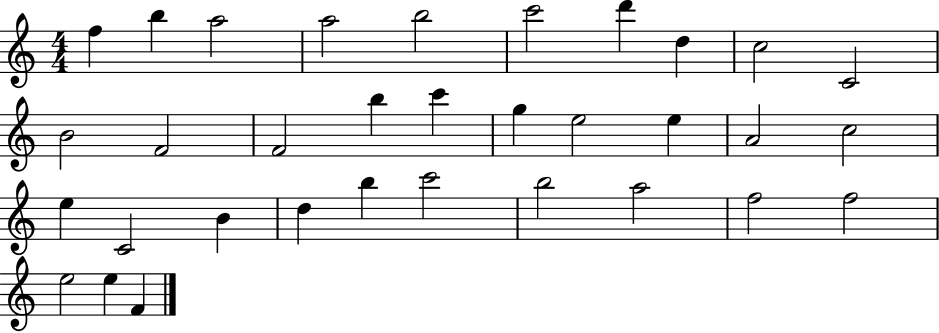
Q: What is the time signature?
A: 4/4